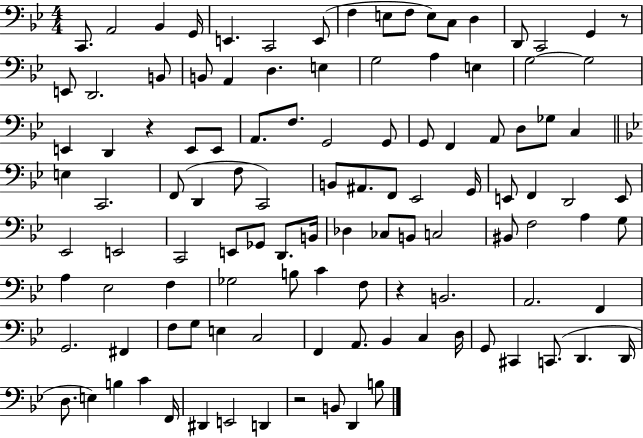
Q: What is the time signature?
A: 4/4